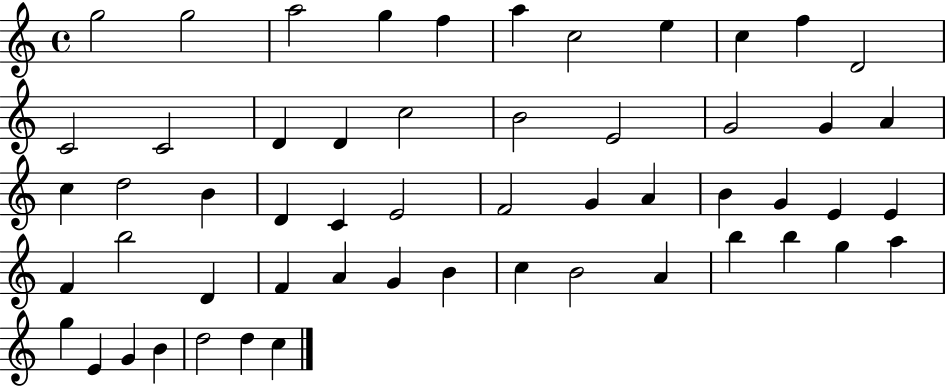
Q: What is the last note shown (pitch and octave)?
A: C5